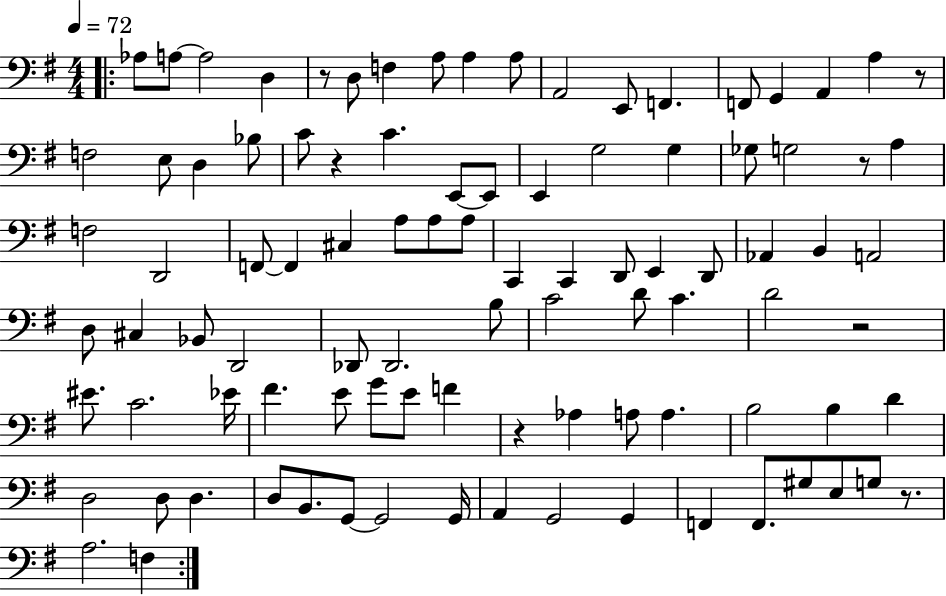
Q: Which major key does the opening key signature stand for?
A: G major